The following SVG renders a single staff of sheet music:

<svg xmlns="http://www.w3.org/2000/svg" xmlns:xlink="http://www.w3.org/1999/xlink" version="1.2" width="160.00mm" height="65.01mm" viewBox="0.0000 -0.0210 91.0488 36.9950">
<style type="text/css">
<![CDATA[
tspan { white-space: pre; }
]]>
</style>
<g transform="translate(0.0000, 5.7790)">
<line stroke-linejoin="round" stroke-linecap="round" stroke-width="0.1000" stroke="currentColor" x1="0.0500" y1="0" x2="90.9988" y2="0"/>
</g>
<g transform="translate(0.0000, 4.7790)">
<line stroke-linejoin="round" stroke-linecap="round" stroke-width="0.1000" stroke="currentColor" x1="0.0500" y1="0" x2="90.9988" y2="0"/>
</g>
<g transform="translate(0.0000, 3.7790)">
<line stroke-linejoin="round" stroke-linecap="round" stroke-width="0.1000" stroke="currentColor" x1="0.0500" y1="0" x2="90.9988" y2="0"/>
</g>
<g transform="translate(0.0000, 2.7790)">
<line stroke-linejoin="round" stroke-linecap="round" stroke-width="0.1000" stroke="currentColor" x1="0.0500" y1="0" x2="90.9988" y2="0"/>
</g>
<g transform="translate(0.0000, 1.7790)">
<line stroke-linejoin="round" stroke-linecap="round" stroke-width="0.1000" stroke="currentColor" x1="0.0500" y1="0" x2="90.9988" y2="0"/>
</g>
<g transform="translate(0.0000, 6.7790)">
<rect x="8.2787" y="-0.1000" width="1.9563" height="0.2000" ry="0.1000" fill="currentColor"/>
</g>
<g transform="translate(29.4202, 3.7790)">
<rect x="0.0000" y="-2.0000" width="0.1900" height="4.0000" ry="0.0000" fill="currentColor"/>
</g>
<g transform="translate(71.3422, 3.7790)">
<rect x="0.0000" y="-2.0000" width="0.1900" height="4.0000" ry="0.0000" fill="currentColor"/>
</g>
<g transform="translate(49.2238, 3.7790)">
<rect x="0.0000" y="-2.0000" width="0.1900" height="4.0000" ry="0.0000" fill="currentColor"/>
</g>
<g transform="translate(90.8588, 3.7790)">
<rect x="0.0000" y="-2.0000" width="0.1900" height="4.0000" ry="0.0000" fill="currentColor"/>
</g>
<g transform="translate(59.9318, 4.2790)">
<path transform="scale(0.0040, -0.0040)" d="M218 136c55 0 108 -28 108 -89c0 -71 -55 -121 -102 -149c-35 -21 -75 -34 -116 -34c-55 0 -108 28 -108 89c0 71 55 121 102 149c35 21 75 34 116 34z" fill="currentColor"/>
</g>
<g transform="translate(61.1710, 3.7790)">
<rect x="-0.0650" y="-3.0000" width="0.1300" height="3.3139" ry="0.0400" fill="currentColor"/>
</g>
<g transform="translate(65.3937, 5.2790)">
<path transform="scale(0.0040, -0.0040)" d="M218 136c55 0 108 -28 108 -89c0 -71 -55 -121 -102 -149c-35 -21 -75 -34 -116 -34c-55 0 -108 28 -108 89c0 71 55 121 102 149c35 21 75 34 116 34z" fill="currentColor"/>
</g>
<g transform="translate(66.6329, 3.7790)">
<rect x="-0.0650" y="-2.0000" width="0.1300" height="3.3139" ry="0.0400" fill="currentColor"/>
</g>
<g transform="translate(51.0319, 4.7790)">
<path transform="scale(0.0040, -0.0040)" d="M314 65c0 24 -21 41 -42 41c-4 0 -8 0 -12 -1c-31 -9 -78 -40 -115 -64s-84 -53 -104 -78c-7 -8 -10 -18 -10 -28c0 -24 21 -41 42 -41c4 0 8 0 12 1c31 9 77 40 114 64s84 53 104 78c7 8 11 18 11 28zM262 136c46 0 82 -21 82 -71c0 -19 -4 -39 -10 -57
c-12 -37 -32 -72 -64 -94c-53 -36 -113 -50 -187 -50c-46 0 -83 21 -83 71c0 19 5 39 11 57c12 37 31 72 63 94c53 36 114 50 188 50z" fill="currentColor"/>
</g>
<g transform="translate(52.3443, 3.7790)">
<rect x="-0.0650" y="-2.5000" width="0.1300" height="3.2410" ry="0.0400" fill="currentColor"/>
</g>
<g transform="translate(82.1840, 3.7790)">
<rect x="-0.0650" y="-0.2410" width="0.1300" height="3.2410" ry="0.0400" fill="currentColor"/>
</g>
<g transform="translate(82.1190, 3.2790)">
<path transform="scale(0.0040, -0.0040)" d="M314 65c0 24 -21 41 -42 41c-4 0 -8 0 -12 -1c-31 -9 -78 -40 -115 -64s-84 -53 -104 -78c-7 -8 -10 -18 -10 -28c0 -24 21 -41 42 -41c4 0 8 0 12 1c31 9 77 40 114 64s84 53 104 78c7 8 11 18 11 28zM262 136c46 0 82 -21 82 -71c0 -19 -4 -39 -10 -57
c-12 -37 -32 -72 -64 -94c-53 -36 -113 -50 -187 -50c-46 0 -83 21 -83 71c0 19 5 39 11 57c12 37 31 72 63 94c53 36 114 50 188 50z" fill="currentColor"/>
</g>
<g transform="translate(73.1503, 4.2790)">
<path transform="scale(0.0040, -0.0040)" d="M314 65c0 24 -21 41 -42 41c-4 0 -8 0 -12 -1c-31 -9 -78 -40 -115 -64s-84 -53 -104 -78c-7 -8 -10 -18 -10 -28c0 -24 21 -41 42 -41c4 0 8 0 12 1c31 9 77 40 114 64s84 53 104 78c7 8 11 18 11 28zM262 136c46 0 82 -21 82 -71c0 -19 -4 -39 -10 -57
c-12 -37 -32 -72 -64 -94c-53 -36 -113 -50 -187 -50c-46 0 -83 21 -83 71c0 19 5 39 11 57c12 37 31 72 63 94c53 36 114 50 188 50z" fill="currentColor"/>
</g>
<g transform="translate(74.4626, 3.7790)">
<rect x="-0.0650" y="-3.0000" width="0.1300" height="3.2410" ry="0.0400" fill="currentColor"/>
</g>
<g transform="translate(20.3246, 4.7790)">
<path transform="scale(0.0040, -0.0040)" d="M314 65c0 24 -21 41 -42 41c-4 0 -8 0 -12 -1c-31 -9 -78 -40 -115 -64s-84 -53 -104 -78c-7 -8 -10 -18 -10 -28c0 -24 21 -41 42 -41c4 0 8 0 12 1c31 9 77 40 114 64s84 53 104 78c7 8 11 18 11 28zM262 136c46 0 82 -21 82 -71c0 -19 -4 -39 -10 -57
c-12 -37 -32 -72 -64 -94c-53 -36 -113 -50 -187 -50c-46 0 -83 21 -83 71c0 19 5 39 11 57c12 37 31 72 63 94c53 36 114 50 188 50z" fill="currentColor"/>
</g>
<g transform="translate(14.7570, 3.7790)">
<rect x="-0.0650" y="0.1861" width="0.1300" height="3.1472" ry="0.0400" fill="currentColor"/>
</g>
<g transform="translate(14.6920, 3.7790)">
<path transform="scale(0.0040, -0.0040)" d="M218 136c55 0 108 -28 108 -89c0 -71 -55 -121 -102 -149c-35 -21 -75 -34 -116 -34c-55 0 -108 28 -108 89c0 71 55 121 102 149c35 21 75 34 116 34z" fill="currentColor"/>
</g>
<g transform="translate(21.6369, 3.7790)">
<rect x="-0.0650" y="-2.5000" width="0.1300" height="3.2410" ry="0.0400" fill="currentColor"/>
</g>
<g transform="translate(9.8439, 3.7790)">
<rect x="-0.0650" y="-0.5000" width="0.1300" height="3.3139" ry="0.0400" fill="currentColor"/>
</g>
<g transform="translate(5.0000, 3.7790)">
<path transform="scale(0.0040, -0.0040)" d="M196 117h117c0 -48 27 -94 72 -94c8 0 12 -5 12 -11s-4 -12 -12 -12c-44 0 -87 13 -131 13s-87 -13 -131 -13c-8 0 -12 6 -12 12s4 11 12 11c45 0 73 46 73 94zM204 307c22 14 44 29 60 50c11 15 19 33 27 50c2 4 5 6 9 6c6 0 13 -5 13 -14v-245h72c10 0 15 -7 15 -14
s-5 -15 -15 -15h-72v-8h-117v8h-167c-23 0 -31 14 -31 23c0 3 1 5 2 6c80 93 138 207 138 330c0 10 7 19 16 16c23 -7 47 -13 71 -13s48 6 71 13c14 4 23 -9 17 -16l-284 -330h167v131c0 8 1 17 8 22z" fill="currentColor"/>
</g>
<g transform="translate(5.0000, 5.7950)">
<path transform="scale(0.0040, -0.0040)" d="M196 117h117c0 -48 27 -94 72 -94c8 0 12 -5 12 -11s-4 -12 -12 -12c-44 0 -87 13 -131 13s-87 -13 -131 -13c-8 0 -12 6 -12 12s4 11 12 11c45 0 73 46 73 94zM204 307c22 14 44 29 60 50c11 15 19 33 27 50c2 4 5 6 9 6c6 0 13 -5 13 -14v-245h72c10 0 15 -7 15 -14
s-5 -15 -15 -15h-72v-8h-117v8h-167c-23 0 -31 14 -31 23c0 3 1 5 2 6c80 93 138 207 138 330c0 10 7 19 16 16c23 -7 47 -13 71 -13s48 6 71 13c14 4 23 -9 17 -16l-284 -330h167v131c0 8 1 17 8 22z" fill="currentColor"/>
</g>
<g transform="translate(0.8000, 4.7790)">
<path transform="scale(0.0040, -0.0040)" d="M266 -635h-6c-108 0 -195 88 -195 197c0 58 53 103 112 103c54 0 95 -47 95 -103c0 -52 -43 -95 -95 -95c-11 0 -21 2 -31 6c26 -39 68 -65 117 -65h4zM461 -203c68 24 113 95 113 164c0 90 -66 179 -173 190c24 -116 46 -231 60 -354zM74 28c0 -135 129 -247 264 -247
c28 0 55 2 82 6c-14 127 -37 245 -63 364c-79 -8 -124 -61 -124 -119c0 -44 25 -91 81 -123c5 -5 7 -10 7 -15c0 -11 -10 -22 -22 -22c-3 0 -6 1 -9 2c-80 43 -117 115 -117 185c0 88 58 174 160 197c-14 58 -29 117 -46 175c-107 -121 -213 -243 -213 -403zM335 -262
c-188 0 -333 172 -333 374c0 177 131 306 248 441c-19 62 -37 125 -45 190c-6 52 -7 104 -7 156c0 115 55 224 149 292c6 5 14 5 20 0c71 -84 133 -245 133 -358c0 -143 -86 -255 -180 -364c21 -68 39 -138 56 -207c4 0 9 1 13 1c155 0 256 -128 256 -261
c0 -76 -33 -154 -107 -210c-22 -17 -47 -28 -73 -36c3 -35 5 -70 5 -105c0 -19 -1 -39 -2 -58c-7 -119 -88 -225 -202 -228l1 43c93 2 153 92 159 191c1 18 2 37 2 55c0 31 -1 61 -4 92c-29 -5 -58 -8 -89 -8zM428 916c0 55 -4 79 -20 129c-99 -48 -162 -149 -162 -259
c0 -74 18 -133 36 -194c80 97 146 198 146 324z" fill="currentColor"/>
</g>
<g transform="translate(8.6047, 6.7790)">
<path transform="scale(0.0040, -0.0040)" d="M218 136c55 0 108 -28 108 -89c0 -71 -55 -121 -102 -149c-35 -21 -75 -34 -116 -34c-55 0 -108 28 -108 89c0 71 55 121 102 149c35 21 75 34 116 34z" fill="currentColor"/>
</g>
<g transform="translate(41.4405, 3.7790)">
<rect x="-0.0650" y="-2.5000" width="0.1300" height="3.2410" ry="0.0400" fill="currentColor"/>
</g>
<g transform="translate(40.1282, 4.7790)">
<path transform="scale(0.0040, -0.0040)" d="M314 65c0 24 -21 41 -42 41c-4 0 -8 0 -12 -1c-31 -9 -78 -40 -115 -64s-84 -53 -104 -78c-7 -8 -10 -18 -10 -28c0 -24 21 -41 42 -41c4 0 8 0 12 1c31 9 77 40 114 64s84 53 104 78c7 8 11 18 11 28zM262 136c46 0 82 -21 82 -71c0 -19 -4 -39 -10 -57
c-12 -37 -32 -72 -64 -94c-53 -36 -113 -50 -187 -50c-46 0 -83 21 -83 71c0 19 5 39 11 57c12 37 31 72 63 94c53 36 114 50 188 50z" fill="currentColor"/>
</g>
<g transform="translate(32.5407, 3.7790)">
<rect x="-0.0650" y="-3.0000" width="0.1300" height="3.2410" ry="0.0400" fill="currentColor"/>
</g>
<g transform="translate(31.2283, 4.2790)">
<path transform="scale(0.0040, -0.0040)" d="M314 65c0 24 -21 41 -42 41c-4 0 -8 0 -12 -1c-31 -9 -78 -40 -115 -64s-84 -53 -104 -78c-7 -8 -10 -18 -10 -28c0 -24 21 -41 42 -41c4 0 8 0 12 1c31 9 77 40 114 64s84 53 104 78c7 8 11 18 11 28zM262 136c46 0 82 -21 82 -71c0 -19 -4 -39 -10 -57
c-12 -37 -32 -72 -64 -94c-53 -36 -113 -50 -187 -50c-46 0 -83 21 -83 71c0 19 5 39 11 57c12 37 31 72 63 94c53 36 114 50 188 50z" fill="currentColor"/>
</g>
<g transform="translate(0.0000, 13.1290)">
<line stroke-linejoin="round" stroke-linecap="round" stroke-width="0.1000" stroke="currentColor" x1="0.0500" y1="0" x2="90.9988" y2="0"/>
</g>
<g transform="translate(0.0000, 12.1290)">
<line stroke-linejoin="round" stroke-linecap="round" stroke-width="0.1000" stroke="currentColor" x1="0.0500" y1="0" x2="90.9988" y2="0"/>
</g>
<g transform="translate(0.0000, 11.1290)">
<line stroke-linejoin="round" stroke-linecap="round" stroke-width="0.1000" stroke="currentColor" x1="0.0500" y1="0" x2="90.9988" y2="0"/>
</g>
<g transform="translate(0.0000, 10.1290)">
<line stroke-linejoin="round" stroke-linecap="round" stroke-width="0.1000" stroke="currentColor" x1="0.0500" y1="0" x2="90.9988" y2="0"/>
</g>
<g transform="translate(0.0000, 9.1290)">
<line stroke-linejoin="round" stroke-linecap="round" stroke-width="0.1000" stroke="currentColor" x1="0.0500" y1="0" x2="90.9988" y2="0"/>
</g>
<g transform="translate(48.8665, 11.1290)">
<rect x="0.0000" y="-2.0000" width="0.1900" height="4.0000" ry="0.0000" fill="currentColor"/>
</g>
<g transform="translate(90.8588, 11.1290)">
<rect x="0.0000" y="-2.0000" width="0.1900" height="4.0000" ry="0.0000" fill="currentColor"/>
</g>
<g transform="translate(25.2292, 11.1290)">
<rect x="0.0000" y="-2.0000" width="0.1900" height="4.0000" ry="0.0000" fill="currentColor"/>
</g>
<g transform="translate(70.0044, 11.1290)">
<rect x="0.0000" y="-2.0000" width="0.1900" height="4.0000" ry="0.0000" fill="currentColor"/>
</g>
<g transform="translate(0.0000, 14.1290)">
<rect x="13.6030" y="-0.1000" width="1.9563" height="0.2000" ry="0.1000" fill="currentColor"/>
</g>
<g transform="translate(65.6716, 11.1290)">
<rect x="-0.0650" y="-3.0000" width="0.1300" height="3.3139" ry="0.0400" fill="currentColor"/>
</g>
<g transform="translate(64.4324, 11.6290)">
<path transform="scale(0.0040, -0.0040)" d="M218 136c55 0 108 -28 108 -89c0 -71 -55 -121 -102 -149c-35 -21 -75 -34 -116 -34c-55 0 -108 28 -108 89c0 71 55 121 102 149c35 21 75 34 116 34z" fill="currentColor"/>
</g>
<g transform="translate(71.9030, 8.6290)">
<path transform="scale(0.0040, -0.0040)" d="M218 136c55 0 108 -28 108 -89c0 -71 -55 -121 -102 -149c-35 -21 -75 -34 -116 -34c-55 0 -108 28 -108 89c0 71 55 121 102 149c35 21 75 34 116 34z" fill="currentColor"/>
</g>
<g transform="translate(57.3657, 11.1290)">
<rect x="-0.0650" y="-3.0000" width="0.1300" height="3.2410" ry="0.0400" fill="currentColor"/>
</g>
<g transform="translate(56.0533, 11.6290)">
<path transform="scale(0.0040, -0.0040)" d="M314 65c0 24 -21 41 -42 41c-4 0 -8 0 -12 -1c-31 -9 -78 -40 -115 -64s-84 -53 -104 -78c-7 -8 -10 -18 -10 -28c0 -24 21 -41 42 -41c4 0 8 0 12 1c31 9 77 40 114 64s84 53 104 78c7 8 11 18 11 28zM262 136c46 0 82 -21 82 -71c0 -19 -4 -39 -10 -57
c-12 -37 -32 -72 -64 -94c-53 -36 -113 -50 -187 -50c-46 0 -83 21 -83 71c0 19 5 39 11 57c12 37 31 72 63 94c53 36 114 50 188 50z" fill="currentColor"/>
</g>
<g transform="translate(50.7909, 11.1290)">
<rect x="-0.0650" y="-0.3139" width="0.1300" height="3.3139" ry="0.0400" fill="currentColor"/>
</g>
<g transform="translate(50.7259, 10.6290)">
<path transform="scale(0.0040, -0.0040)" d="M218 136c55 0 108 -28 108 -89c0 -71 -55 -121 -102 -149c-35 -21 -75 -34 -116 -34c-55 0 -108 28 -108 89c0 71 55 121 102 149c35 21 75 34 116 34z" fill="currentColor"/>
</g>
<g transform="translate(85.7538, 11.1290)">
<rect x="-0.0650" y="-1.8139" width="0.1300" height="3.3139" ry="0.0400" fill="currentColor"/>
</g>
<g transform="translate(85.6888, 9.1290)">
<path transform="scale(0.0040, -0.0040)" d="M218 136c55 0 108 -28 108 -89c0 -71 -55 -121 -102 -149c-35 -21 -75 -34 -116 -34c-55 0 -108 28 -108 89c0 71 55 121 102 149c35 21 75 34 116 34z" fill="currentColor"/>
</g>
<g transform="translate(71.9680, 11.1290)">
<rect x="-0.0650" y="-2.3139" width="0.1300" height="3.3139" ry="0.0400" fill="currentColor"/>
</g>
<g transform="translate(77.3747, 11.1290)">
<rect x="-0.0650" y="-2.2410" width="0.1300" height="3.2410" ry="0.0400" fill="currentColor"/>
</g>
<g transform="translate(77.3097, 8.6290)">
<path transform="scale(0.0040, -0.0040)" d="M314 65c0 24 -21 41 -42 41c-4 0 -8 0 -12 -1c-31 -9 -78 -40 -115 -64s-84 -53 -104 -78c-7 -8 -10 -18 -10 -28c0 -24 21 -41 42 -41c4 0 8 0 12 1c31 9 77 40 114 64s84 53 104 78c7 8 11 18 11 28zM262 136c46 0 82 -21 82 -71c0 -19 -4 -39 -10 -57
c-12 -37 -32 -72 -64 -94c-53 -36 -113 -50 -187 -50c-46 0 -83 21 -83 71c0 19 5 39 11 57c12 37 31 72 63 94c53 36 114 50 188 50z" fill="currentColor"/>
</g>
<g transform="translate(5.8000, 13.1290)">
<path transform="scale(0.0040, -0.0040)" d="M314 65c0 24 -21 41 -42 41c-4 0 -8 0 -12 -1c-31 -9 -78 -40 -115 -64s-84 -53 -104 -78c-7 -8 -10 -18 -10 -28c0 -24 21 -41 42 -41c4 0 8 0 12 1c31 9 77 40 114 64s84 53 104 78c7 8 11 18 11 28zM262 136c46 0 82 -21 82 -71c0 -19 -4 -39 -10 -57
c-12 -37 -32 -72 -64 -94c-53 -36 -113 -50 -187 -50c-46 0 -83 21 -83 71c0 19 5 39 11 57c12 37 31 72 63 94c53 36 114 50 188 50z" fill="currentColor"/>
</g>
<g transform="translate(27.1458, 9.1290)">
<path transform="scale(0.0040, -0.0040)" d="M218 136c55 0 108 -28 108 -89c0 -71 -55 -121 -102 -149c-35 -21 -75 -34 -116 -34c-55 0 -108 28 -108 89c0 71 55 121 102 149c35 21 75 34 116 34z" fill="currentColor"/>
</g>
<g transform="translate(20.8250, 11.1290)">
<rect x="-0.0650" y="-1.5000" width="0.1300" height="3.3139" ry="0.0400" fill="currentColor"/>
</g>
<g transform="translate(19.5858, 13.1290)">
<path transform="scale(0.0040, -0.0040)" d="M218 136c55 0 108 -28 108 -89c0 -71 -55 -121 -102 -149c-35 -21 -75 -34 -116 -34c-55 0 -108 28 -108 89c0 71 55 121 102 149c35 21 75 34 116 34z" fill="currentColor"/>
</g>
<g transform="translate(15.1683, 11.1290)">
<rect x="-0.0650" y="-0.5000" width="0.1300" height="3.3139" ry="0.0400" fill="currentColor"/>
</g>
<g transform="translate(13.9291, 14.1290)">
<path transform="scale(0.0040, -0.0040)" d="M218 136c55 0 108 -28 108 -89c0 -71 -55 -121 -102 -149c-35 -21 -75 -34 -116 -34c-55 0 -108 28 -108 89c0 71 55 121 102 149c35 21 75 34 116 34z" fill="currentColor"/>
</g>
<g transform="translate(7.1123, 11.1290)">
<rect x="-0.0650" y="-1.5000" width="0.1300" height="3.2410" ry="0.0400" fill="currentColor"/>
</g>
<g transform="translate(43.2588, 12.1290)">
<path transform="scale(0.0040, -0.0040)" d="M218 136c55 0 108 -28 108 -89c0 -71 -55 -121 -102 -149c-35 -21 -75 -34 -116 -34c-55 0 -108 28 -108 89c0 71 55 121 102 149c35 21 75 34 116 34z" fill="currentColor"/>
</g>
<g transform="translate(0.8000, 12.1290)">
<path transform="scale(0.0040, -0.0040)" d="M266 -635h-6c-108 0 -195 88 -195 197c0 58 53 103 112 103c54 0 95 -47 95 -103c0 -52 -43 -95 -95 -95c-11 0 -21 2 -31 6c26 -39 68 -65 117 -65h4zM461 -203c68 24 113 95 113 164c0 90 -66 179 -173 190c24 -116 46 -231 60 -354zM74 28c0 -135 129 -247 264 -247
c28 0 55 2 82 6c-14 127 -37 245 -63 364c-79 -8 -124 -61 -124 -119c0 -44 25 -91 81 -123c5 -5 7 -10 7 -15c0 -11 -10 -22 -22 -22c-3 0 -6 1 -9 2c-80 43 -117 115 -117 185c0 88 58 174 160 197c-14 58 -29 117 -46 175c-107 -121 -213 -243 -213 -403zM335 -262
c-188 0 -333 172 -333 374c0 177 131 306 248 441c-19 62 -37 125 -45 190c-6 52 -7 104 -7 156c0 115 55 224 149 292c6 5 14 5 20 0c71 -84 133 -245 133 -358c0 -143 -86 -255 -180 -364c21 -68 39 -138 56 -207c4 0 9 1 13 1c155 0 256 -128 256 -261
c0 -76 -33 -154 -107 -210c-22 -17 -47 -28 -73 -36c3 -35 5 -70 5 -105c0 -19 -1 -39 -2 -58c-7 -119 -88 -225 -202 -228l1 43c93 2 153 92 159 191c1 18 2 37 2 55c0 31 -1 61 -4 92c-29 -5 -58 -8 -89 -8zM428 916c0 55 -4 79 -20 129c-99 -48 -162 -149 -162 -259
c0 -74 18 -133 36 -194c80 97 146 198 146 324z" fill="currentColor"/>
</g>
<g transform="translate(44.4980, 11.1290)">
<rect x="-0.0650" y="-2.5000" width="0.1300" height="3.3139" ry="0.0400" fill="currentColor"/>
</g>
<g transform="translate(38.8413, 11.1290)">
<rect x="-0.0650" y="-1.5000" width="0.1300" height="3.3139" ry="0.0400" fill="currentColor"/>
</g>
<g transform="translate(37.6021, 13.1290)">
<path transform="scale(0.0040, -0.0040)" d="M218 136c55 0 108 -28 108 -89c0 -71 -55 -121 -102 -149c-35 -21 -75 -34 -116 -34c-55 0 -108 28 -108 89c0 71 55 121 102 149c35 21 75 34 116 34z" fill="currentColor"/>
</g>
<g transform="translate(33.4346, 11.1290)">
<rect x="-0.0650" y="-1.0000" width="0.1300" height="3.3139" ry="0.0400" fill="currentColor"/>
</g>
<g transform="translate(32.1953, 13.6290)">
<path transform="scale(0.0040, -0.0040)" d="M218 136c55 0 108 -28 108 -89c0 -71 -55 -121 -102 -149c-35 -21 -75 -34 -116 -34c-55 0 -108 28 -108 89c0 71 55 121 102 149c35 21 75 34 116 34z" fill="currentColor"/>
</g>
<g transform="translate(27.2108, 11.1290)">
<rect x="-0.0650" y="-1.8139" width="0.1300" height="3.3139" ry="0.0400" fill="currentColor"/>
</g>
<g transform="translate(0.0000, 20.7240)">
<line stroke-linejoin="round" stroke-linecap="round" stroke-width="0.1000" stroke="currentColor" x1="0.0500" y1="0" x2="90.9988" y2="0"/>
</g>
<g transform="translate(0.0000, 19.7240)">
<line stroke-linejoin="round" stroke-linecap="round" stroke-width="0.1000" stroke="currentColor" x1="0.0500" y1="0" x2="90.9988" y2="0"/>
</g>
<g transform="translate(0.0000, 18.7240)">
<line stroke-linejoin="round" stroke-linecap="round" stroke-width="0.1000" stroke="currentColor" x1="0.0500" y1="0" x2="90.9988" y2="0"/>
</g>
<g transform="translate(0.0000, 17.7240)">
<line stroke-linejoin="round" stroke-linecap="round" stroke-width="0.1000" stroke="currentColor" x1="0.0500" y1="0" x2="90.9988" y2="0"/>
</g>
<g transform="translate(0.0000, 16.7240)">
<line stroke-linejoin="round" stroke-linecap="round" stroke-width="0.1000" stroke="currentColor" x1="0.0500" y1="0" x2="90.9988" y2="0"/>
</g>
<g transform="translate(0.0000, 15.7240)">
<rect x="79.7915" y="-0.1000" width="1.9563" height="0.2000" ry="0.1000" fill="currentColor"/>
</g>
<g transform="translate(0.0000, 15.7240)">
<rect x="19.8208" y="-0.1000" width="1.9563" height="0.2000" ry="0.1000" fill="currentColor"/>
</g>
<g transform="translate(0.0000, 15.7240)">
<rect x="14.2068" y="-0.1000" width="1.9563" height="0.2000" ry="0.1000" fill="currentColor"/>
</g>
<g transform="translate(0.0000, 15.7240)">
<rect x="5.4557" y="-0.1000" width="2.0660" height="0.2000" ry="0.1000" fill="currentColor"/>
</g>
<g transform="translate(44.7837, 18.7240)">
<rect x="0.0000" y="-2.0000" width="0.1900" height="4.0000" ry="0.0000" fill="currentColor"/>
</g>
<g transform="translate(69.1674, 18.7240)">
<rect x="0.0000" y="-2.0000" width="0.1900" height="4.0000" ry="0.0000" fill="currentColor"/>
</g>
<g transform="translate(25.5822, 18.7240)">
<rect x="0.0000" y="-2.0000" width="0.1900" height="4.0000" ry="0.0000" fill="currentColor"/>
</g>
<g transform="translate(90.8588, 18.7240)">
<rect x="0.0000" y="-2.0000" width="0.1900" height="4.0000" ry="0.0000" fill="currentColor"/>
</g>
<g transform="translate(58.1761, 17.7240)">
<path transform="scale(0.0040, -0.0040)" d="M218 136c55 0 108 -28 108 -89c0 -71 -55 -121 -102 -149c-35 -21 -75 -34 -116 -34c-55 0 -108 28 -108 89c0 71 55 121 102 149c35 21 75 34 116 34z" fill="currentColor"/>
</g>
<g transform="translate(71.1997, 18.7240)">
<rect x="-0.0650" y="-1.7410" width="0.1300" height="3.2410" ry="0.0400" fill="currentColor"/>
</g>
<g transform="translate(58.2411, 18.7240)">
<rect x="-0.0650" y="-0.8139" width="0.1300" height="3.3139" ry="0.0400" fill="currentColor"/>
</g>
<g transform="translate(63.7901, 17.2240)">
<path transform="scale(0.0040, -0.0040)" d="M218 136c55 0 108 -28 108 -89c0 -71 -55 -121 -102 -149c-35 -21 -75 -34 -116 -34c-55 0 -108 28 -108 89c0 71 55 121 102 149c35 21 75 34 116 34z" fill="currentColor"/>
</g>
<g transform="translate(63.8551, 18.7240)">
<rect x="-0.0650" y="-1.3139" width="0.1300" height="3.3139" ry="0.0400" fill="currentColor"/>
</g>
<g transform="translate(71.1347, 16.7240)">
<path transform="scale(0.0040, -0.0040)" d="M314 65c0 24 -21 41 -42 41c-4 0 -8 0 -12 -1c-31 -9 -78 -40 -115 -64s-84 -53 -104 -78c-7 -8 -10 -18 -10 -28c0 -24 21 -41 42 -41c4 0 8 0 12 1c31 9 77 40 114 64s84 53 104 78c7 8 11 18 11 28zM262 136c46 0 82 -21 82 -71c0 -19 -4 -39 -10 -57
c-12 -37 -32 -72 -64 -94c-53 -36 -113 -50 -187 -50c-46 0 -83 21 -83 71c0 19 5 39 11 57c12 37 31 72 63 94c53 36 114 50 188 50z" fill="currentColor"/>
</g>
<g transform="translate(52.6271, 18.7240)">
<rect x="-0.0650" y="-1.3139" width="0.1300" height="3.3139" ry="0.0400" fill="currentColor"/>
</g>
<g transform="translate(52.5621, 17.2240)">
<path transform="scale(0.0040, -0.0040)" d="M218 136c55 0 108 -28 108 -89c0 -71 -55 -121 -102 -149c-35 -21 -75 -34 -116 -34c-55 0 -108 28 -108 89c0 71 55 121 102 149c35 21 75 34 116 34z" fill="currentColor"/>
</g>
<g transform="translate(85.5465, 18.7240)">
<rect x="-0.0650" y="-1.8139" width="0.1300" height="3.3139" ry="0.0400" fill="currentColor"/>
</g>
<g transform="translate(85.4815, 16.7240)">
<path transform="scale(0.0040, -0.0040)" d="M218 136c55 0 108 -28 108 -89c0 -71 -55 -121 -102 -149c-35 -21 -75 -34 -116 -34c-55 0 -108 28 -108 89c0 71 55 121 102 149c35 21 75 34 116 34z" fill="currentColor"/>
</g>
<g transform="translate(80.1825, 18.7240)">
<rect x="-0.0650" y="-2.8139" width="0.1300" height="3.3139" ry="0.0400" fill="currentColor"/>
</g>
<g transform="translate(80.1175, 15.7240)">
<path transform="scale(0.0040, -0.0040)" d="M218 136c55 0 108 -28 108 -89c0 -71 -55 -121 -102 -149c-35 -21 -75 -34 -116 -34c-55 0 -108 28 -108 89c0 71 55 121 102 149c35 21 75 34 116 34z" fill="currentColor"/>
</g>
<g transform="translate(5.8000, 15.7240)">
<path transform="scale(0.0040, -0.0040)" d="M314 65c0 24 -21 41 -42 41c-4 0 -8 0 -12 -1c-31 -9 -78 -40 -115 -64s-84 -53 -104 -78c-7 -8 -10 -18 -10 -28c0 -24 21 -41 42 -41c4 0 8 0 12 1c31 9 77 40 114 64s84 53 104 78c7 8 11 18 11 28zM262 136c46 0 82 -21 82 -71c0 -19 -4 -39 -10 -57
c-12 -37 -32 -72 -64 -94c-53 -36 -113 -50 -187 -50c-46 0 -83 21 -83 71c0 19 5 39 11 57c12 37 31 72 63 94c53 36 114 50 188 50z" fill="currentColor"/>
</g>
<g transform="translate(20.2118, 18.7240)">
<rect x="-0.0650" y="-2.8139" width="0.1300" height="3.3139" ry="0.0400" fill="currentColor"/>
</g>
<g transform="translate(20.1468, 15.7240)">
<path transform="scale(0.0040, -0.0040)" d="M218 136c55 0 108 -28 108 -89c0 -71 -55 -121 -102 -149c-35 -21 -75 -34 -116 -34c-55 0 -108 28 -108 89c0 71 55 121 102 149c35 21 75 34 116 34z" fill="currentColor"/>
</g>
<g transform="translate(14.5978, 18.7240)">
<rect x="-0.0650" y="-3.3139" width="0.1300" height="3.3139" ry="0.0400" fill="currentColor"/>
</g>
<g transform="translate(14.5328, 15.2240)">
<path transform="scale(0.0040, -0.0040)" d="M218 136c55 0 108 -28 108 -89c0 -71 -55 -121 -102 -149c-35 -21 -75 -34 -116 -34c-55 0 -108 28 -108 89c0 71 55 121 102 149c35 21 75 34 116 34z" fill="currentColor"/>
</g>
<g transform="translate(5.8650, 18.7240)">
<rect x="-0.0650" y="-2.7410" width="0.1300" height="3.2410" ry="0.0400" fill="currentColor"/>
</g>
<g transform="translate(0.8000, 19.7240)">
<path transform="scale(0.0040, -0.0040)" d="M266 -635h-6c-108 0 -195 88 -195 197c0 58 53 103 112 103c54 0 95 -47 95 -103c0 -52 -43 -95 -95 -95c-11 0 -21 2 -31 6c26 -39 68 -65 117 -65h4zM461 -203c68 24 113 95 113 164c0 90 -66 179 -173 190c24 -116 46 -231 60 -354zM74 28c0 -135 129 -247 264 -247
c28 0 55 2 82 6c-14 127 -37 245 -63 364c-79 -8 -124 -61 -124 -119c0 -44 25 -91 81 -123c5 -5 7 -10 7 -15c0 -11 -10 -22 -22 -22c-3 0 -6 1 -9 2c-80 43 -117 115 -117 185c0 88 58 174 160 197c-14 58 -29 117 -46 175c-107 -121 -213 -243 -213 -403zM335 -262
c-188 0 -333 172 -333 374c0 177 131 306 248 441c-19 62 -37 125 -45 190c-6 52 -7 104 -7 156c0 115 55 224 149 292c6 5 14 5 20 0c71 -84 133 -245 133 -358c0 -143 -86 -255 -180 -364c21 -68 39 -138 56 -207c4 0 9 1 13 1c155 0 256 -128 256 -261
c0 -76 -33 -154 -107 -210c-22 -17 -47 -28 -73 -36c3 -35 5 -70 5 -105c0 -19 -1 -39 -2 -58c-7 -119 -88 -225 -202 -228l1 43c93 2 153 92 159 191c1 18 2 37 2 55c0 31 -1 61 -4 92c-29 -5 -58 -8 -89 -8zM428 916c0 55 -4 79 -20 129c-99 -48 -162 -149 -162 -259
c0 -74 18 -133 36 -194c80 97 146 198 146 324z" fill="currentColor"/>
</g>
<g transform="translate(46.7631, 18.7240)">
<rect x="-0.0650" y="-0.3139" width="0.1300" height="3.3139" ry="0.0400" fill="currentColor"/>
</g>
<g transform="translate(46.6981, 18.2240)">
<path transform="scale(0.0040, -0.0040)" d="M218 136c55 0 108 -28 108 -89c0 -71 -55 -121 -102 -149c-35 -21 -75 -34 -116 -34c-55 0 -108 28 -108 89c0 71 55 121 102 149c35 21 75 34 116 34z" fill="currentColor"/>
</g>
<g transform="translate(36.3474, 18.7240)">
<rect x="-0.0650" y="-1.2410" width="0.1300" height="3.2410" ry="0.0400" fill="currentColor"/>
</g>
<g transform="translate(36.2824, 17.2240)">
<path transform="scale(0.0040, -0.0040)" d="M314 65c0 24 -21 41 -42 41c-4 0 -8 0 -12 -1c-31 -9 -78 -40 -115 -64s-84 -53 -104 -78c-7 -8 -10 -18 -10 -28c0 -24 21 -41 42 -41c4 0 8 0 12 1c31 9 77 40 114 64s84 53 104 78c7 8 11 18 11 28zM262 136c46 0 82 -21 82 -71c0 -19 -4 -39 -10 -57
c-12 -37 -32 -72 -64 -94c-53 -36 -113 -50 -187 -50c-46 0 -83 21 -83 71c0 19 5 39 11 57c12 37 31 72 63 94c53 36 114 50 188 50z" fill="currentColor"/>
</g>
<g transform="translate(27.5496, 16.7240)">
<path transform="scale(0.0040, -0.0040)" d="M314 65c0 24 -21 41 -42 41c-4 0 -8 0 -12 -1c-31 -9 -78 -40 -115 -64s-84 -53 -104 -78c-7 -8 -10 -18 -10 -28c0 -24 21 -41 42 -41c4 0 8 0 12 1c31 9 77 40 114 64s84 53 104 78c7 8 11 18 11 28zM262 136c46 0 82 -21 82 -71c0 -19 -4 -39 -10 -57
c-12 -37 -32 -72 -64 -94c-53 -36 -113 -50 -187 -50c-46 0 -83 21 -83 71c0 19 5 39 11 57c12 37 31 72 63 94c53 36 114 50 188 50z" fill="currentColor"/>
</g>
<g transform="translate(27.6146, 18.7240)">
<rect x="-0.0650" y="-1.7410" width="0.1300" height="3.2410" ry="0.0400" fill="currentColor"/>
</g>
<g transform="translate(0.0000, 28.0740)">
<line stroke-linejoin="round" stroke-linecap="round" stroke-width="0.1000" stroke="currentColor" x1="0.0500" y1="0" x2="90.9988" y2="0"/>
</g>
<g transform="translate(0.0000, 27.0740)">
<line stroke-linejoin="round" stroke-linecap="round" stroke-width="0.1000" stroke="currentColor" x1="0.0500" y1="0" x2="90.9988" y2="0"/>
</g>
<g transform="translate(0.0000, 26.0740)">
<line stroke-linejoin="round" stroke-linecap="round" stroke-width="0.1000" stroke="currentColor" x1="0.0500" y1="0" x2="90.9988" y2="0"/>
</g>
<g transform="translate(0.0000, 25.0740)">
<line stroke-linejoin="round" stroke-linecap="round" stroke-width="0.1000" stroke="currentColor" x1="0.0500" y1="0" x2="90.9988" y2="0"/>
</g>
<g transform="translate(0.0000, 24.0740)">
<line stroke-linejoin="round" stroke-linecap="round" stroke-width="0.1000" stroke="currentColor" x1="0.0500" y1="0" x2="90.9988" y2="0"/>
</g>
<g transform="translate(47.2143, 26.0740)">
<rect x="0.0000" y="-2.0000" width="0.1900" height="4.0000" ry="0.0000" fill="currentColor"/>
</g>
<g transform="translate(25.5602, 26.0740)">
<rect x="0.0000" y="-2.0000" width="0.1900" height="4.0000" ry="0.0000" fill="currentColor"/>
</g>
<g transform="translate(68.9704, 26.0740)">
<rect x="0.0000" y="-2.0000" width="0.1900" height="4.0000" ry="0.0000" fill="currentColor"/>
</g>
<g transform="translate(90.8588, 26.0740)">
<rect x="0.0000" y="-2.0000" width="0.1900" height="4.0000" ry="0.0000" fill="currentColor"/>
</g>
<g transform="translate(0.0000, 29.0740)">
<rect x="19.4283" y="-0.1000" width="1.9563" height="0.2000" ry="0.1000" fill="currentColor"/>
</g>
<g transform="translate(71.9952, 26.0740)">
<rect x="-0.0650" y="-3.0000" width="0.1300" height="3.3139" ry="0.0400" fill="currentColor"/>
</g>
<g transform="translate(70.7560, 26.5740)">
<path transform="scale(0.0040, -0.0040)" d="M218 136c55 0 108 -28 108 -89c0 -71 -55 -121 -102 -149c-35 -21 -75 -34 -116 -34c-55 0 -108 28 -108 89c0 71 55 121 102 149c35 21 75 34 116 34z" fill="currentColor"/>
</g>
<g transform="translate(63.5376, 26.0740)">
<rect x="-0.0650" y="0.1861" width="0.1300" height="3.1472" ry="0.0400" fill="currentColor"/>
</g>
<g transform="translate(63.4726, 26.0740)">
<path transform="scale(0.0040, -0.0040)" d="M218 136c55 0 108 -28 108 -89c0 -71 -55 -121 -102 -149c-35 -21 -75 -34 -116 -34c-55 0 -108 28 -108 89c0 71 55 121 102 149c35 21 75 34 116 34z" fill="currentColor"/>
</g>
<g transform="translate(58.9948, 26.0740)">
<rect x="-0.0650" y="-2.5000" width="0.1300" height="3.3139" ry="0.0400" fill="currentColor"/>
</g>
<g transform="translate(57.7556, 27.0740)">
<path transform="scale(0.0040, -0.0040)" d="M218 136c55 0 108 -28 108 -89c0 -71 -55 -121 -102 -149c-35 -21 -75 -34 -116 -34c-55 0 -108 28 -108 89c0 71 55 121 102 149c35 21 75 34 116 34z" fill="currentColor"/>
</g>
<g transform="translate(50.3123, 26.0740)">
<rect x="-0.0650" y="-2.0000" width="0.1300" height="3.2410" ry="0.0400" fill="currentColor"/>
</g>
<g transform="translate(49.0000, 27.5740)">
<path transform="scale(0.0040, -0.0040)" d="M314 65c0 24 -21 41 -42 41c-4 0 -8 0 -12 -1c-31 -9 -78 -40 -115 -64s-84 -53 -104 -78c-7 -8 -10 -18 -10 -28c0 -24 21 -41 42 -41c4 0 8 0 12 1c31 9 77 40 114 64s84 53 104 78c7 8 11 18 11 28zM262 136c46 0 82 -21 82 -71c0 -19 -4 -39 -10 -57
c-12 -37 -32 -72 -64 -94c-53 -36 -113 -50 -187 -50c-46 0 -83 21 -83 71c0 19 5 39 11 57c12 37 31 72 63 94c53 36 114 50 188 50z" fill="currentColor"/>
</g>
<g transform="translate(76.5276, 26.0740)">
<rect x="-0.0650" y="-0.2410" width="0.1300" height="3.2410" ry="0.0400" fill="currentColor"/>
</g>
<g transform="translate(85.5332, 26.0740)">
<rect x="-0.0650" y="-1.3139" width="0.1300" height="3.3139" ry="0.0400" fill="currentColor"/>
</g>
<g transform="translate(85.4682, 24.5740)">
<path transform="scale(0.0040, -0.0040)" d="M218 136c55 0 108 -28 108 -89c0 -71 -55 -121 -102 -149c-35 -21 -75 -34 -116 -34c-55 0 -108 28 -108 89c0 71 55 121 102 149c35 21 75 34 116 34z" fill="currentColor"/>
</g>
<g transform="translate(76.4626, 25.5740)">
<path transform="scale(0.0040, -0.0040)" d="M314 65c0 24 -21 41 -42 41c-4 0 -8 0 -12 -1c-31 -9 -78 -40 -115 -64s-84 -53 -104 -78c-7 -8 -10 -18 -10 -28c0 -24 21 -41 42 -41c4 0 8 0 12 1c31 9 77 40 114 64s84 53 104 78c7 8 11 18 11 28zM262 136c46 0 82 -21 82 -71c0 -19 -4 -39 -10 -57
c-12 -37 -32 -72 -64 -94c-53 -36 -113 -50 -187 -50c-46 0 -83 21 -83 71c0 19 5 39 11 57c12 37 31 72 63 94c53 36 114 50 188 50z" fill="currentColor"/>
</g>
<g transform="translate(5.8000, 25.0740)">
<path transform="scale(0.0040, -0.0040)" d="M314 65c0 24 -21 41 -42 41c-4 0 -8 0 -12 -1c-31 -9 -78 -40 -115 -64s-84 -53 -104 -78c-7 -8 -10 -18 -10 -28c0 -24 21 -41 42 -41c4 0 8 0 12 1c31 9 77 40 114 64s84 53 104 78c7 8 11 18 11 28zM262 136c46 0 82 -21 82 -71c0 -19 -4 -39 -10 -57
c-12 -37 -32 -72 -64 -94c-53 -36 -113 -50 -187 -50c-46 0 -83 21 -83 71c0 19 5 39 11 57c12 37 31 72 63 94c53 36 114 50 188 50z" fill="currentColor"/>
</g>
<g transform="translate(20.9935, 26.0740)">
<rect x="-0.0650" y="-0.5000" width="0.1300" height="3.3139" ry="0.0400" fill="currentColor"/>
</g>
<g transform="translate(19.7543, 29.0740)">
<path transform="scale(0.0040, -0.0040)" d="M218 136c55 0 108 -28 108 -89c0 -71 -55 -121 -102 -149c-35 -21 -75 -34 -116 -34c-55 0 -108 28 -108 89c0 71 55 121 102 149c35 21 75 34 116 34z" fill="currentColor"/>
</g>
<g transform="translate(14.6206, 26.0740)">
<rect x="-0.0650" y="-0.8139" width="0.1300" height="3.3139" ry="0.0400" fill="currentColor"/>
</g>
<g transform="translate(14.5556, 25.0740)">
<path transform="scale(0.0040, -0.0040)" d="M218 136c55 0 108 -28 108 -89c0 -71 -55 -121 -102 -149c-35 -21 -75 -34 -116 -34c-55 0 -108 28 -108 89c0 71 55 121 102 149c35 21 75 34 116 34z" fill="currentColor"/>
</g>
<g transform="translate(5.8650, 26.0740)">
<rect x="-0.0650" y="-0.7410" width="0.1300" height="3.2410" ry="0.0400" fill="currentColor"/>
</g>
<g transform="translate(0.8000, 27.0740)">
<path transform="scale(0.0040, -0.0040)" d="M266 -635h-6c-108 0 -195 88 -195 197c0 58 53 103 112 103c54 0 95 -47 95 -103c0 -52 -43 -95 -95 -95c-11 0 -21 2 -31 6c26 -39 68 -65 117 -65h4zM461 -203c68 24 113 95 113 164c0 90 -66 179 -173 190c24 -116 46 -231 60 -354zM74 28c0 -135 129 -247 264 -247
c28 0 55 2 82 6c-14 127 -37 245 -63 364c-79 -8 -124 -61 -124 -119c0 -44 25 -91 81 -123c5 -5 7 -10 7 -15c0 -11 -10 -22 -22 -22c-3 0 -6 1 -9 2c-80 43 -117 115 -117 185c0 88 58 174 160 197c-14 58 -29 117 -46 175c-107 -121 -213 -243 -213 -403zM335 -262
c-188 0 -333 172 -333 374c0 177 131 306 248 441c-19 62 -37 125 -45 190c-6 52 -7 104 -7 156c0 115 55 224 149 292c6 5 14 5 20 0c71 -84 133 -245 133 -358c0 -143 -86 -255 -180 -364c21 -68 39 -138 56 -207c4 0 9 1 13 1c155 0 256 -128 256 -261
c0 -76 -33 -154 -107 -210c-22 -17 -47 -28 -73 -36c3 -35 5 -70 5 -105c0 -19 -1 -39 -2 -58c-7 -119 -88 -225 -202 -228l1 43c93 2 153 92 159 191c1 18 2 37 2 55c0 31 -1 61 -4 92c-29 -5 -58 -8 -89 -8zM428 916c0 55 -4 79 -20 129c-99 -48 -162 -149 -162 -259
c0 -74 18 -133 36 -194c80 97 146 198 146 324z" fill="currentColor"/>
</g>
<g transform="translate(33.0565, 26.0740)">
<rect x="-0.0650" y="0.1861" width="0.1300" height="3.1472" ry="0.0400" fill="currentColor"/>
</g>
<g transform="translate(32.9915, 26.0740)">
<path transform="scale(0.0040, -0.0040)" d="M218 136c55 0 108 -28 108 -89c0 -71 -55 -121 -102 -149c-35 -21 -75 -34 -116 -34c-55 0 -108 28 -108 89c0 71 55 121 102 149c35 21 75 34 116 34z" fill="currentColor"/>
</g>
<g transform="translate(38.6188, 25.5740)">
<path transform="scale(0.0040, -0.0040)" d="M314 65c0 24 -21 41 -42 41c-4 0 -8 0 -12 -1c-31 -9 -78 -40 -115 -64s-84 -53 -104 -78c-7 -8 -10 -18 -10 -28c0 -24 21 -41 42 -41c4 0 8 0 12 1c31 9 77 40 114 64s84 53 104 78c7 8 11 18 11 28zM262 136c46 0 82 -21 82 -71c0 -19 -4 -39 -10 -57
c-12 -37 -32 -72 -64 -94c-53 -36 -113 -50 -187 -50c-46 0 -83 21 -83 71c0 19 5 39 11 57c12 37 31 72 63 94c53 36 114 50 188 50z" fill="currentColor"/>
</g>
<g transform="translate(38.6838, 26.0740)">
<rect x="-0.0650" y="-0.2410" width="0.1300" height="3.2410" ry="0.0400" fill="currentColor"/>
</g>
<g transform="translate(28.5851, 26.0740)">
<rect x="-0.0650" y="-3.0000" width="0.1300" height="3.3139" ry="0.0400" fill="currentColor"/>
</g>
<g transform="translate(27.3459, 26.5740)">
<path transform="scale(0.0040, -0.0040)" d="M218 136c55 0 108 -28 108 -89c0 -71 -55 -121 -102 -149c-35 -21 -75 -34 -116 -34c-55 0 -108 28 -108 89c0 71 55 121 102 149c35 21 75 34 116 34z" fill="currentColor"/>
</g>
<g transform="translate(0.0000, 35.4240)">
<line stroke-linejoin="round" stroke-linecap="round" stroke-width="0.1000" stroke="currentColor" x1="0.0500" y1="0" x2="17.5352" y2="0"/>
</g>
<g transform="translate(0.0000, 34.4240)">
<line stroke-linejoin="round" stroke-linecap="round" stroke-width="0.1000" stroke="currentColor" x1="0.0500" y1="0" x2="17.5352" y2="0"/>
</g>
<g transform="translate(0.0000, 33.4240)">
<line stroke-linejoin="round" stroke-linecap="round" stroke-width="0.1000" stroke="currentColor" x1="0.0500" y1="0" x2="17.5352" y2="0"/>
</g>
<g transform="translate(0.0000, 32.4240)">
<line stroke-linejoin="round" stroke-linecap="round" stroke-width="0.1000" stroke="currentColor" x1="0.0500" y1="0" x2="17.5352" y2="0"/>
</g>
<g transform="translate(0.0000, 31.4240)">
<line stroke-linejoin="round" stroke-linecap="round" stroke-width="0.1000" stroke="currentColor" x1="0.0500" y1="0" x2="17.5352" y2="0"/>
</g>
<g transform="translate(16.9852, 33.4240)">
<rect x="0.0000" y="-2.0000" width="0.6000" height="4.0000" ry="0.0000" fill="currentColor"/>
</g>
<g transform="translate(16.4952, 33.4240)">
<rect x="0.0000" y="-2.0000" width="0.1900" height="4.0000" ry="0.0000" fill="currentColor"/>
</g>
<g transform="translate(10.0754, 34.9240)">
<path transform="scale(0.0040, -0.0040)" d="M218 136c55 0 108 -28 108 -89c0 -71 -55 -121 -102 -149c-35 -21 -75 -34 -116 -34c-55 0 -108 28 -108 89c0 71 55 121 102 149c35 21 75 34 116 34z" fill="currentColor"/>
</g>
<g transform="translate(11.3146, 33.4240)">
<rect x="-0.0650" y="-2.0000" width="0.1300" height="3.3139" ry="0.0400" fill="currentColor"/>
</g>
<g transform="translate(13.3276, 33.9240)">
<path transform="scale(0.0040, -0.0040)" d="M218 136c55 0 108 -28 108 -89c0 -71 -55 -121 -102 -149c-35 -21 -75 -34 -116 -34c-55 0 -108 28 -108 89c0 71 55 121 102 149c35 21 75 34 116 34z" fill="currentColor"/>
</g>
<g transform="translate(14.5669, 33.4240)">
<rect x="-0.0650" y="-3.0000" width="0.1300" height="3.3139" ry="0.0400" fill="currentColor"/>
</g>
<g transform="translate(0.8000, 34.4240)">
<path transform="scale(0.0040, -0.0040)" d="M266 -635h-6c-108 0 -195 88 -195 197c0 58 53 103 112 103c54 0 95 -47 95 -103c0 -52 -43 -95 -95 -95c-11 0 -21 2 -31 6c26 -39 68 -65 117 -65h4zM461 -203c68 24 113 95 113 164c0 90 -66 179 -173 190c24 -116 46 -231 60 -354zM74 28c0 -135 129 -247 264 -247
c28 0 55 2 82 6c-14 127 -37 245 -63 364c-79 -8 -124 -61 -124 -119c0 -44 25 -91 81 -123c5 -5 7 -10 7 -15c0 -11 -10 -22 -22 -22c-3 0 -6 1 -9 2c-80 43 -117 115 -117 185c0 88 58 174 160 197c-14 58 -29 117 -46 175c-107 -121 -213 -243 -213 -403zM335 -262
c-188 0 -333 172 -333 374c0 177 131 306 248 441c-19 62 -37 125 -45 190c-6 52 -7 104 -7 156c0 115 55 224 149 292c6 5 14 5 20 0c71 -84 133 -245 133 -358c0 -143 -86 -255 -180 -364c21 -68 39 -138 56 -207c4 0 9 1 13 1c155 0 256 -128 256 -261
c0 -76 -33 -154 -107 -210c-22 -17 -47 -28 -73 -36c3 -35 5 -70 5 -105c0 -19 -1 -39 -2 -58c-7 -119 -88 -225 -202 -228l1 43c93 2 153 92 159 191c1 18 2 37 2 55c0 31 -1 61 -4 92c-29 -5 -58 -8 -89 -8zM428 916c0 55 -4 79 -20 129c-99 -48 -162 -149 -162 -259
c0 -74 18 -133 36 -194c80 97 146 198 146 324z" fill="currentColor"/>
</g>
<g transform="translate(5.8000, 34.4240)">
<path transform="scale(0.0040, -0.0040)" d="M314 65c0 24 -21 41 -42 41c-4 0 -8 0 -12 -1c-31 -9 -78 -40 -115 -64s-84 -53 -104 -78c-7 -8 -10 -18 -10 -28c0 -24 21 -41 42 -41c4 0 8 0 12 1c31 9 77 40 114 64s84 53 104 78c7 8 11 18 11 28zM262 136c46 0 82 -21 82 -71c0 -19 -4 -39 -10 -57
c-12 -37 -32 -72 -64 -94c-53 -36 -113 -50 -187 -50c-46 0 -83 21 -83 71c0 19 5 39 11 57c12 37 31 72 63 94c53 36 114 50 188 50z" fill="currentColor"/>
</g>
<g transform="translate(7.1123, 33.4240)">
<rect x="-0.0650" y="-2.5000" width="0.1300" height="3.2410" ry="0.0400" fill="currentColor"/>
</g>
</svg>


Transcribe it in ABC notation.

X:1
T:
M:4/4
L:1/8
K:C
C2 B2 G4 | A4 G4 | G4 A2 F2 | A4 c4 |
E4 C2 E2 | f2 D2 E2 G2 | c2 A4 A2 | g2 g4 f2 |
a4 b2 a2 | f4 e4 | c2 e2 d2 e2 | f4 a2 f2 |
d4 d2 C2 | A2 B2 c4 | F4 G2 B2 | A2 c4 e2 |
G4 F2 A2 |]